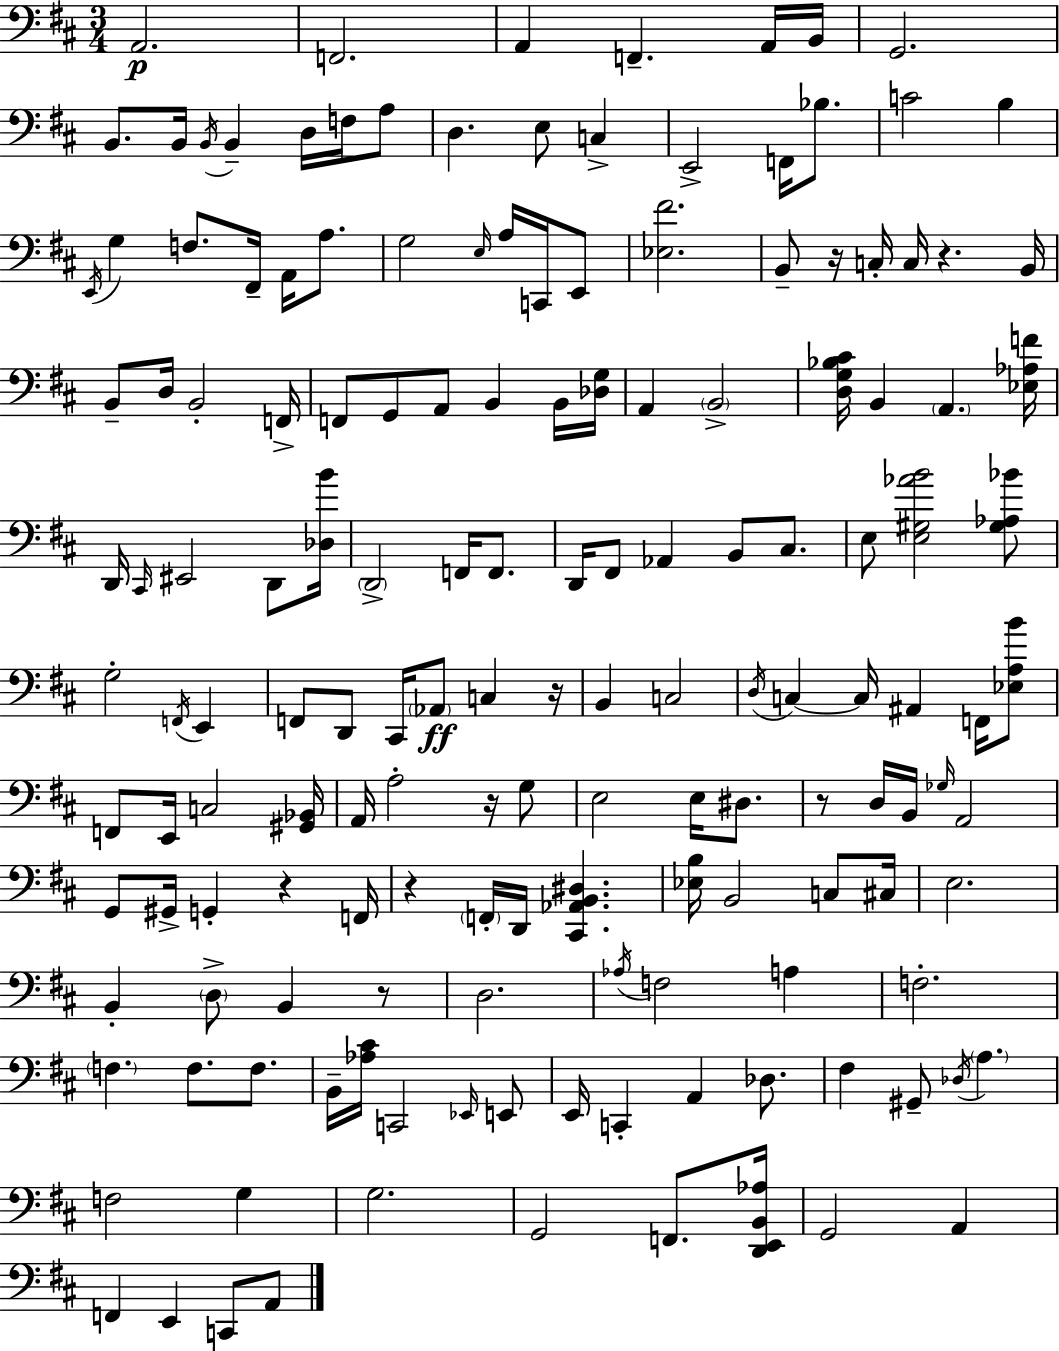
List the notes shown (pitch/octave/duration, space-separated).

A2/h. F2/h. A2/q F2/q. A2/s B2/s G2/h. B2/e. B2/s {B2/s} B2/q D3/s F3/s A3/e D3/q. E3/e C3/q E2/h F2/s Bb3/e. C4/h B3/q {E2/s} G3/q F3/e. F#2/s A2/s A3/e. G3/h {E3/s} A3/s C2/s E2/e [Eb3,F#4]/h. B2/e R/s C3/s C3/s R/q. B2/s B2/e D3/s B2/h F2/s F2/e G2/e A2/e B2/q B2/s [Db3,G3]/s A2/q B2/h [D3,G3,Bb3,C#4]/s B2/q A2/q. [Eb3,Ab3,F4]/s D2/s {C#2/s} E#2/h D2/e [Db3,B4]/s D2/h F2/s F2/e. D2/s F#2/e Ab2/q B2/e C#3/e. E3/e [E3,G#3,Ab4,B4]/h [G#3,Ab3,Bb4]/e G3/h {F2/s} E2/q F2/e D2/e C#2/s Ab2/e C3/q R/s B2/q C3/h {D3/s} C3/q C3/s A#2/q F2/s [Eb3,A3,B4]/e F2/e E2/s C3/h [G#2,Bb2]/s A2/s A3/h R/s G3/e E3/h E3/s D#3/e. R/e D3/s B2/s {Gb3/s} A2/h G2/e G#2/s G2/q R/q F2/s R/q F2/s D2/s [C#2,Ab2,B2,D#3]/q. [Eb3,B3]/s B2/h C3/e C#3/s E3/h. B2/q D3/e B2/q R/e D3/h. {Ab3/s} F3/h A3/q F3/h. F3/q. F3/e. F3/e. B2/s [Ab3,C#4]/s C2/h {Eb2/s} E2/e E2/s C2/q A2/q Db3/e. F#3/q G#2/e {Db3/s} A3/q. F3/h G3/q G3/h. G2/h F2/e. [D2,E2,B2,Ab3]/s G2/h A2/q F2/q E2/q C2/e A2/e